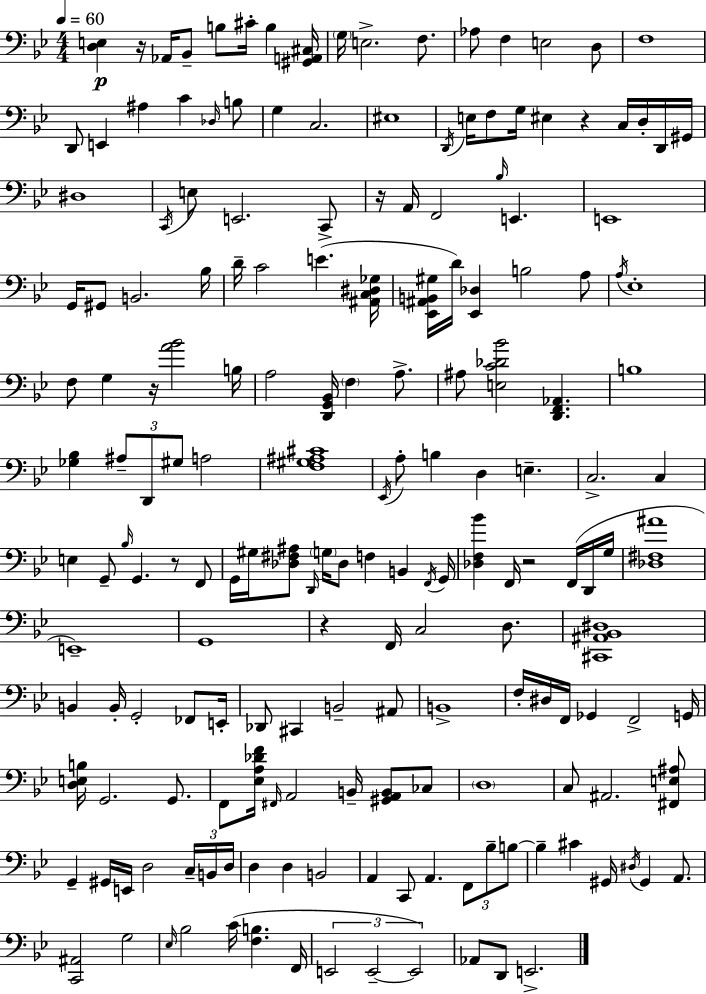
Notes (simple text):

[D3,E3]/q R/s Ab2/s Bb2/e B3/e C#4/s B3/q [G#2,A2,C#3]/s G3/s E3/h. F3/e. Ab3/e F3/q E3/h D3/e F3/w D2/e E2/q A#3/q C4/q {Db3/s} B3/e G3/q C3/h. E#3/w {D2/s} E3/s F3/e G3/s E#3/q R/q C3/s D3/s D2/s G#2/s D#3/w {C2/s} E3/e E2/h. C2/e R/s A2/s F2/h {Bb3/s} E2/q. E2/w G2/s G#2/e B2/h. Bb3/s D4/s C4/h E4/q. [A#2,C3,D#3,Gb3]/s [Eb2,A#2,B2,G#3]/s D4/s [Eb2,Db3]/q B3/h A3/e {A3/s} Eb3/w F3/e G3/q R/s [A4,Bb4]/h B3/s A3/h [D2,G2,Bb2]/s F3/q A3/e. A#3/e [E3,C4,Db4,Bb4]/h [D2,F2,Ab2]/q. B3/w [Gb3,Bb3]/q 3(A#3/e D2/e G#3/e) A3/h [F3,G#3,A#3,C#4]/w {Eb2/s} A3/e B3/q D3/q E3/q. C3/h. C3/q E3/q G2/e {Bb3/s} G2/q. R/e F2/e G2/s G#3/s [Db3,F#3,A#3]/e {D2/s} G3/s Db3/e F3/q B2/q {F2/s} G2/s [Db3,F3,Bb4]/q F2/s R/h F2/s D2/s G3/s [Db3,F#3,A#4]/w E2/w G2/w R/q F2/s C3/h D3/e. [C#2,A#2,Bb2,D#3]/w B2/q B2/s G2/h Fb2/e E2/s Db2/e C#2/q B2/h A#2/e B2/w F3/s D#3/s F2/s Gb2/q F2/h G2/s [D3,E3,B3]/s G2/h. G2/e. F2/e [Eb3,A3,Db4,F4]/s {F#2/s} A2/h B2/s [G#2,A2,B2]/e Cb3/e D3/w C3/e A#2/h. [F#2,E3,A#3]/e G2/q G#2/s E2/s D3/h 3(C3/s B2/s D3/s) D3/q D3/q B2/h A2/q C2/e A2/q. 3(F2/e Bb3/e B3/e) B3/q C#4/q G#2/s {D#3/s} G#2/q A2/e. [C2,A#2]/h G3/h {Eb3/s} Bb3/h C4/s [F3,B3]/q. F2/s 3(E2/h E2/h E2/h) Ab2/e D2/e E2/h.